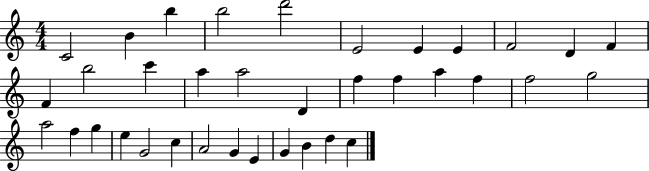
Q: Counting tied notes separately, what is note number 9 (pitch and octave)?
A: F4